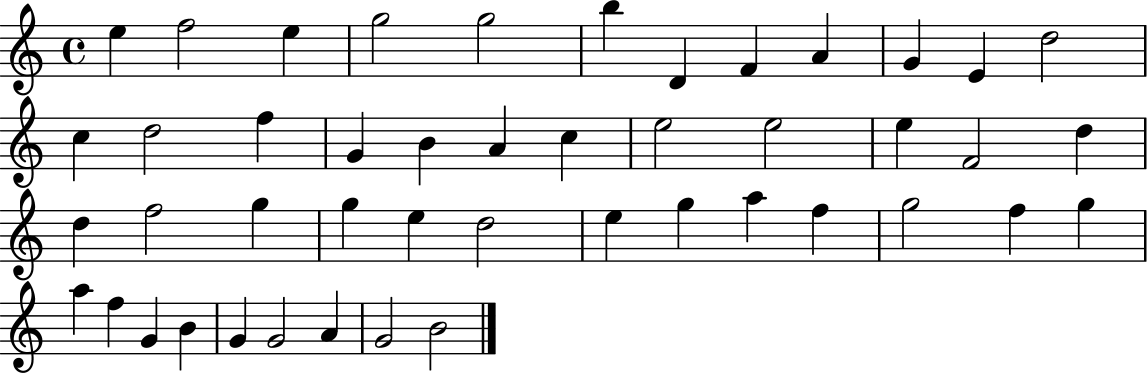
E5/q F5/h E5/q G5/h G5/h B5/q D4/q F4/q A4/q G4/q E4/q D5/h C5/q D5/h F5/q G4/q B4/q A4/q C5/q E5/h E5/h E5/q F4/h D5/q D5/q F5/h G5/q G5/q E5/q D5/h E5/q G5/q A5/q F5/q G5/h F5/q G5/q A5/q F5/q G4/q B4/q G4/q G4/h A4/q G4/h B4/h